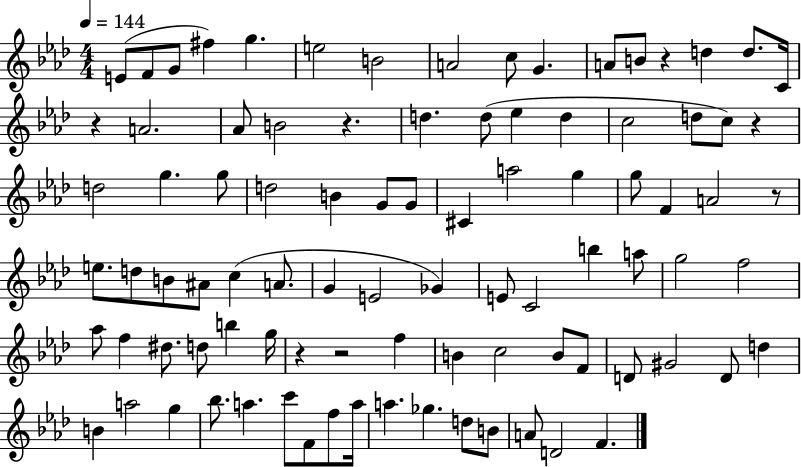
{
  \clef treble
  \numericTimeSignature
  \time 4/4
  \key aes \major
  \tempo 4 = 144
  e'8( f'8 g'8 fis''4) g''4. | e''2 b'2 | a'2 c''8 g'4. | a'8 b'8 r4 d''4 d''8. c'16 | \break r4 a'2. | aes'8 b'2 r4. | d''4. d''8( ees''4 d''4 | c''2 d''8 c''8) r4 | \break d''2 g''4. g''8 | d''2 b'4 g'8 g'8 | cis'4 a''2 g''4 | g''8 f'4 a'2 r8 | \break e''8. d''8 b'8 ais'8 c''4( a'8. | g'4 e'2 ges'4) | e'8 c'2 b''4 a''8 | g''2 f''2 | \break aes''8 f''4 dis''8. d''8 b''4 g''16 | r4 r2 f''4 | b'4 c''2 b'8 f'8 | d'8 gis'2 d'8 d''4 | \break b'4 a''2 g''4 | bes''8. a''4. c'''8 f'8 f''8 a''16 | a''4. ges''4. d''8 b'8 | a'8 d'2 f'4. | \break \bar "|."
}